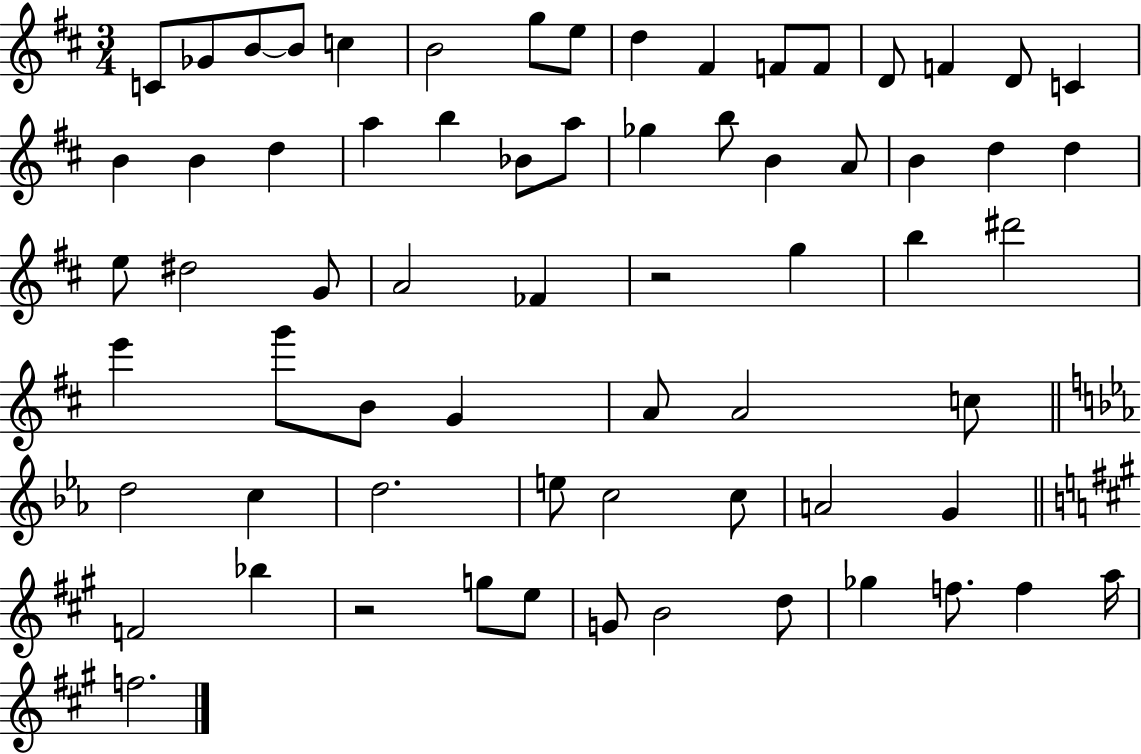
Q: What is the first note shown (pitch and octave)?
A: C4